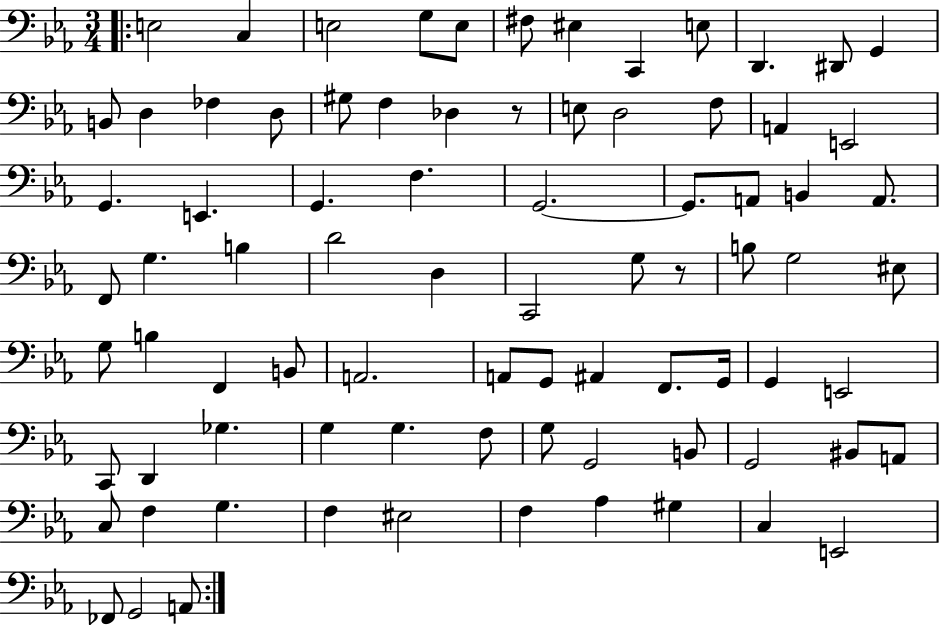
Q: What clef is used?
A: bass